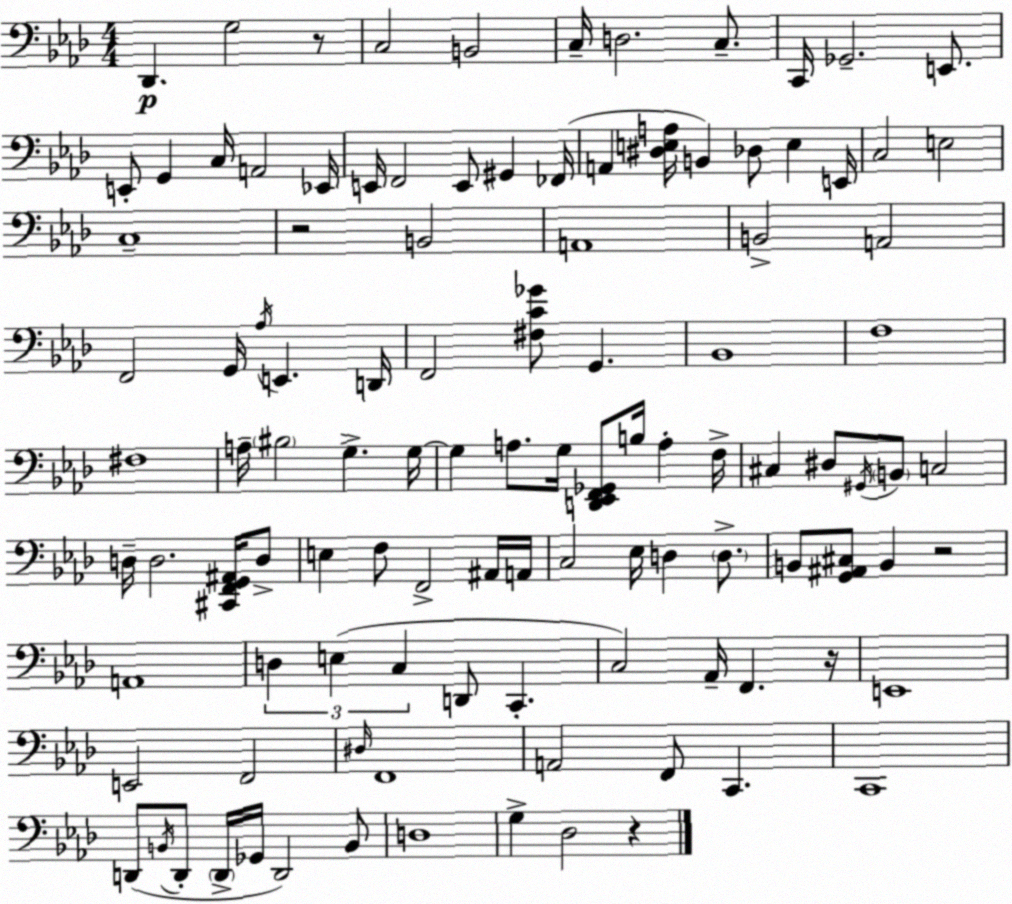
X:1
T:
M:4/4
L:1/8
K:Ab clef=bass
!p!D,,3 G,4 z | C,4 =B,,4 | !tenuto!C,/2 =D,6 !tenuto!C,3/2 | C,,/2 !tenuto!_G,,6 =E,,3/2 |
.=E,, G,,2 C,/2 =A,,4 _E,,/2 | =E,,/2 F,,4 =E,, ^G,,2 (_F,,/2 | =A,,2 [^D,=E,=A,]/2 =B,,2) _D, =E,2 =E,,/2 | C,4 =E,4 |
!tenuto!C,8 | z4 =B,,4 | =A,,8 | !accent!=B,,4 =A,,4 |
F,,4 G,,/2 {/A,/2} =E,,3 =D,,/2 | F,,4 [^F,C_G] =G,,3 | B,,8 | F,8 |
^F,8 | !tenuto!=A,/2 ^B,4 !accent!G,3 G,/2- | G,2 =A,3/2 G,/2 [=D,,E,,F,,_G,,] =B,/2 .=A,2 !accent!F,/2 | ^C,2 ^D, {/^G,,/2} =B,, =C,4 |
!tenuto!=D,/2 =D,6 [^C,,F,,G,,^A,,]/2 !accent!=D, | =E,2 F, !accent!F,,4 ^A,,/2 =A,,/2 | C,4 E,/2 =D,2 !accent!=D,3/2 | =B,, [G,,^A,,^C,] =B,,2 z4 |
=A,,8 | (3=D,2 (=E,2 C,2 =D,, .C,,3 | C,4) !tenuto!A,,/2 F,,3 z/2 | =E,,8 |
=E,,4 F,,4 | {^D,/2} F,,8 | =A,,4 F,, C,,3 | C,,8 |
(=D,, {/=B,,/2} .=D,, !accent!=D,,/2 _G,,/2 =D,,4) =B,, | =D,8 | !accent!G,2 D,4 z2 |]